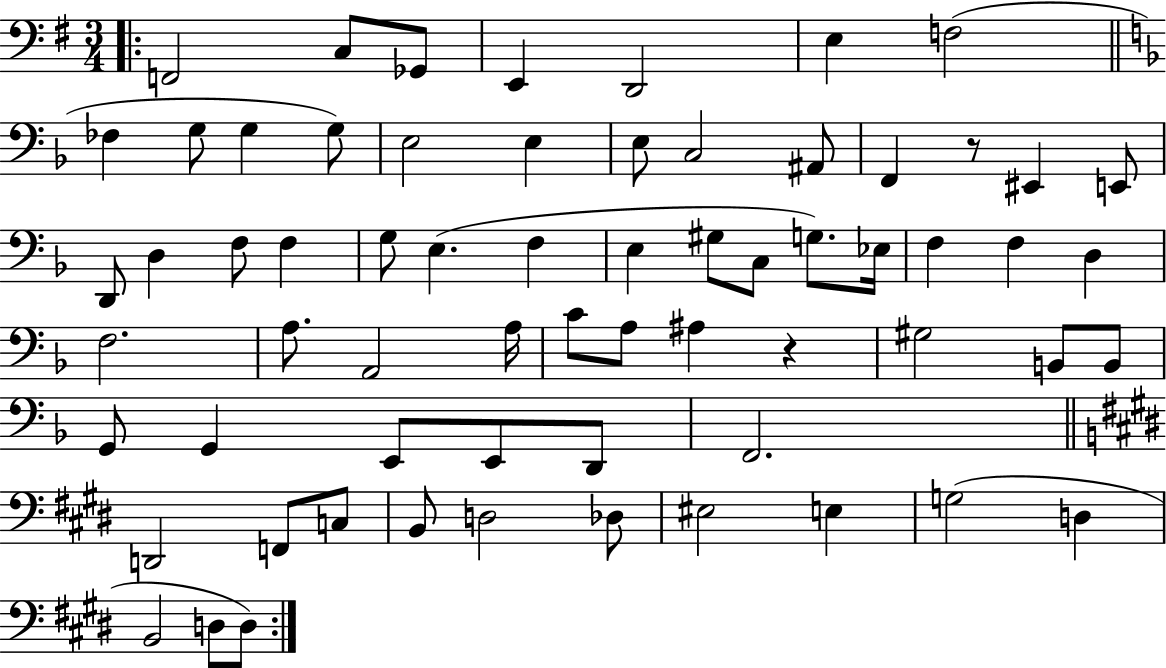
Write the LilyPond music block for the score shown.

{
  \clef bass
  \numericTimeSignature
  \time 3/4
  \key g \major
  \repeat volta 2 { \bar ".|:" f,2 c8 ges,8 | e,4 d,2 | e4 f2( | \bar "||" \break \key f \major fes4 g8 g4 g8) | e2 e4 | e8 c2 ais,8 | f,4 r8 eis,4 e,8 | \break d,8 d4 f8 f4 | g8 e4.( f4 | e4 gis8 c8 g8.) ees16 | f4 f4 d4 | \break f2. | a8. a,2 a16 | c'8 a8 ais4 r4 | gis2 b,8 b,8 | \break g,8 g,4 e,8 e,8 d,8 | f,2. | \bar "||" \break \key e \major d,2 f,8 c8 | b,8 d2 des8 | eis2 e4 | g2( d4 | \break b,2 d8 d8) | }
}